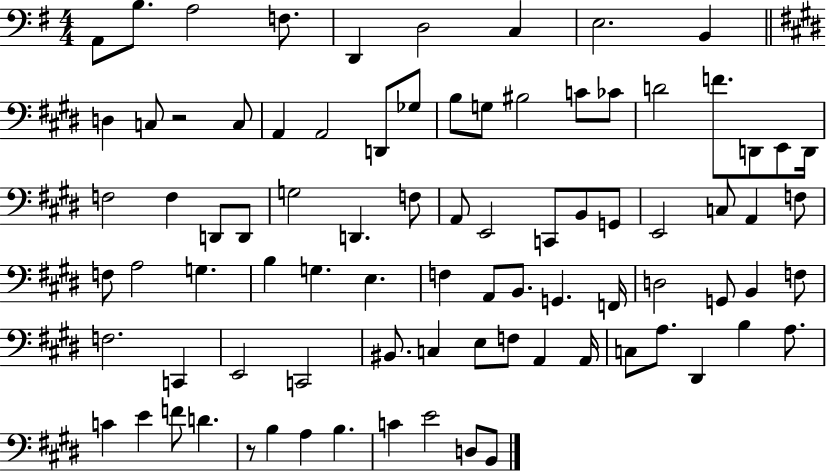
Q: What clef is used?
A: bass